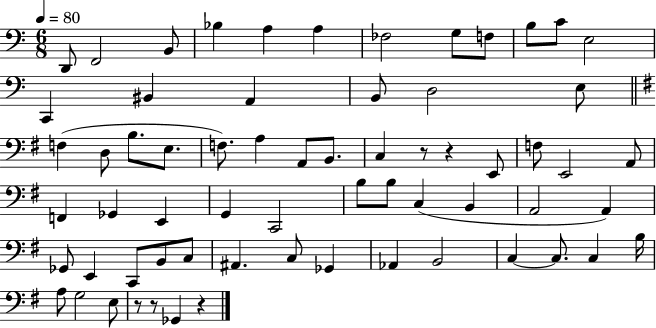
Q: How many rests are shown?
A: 5